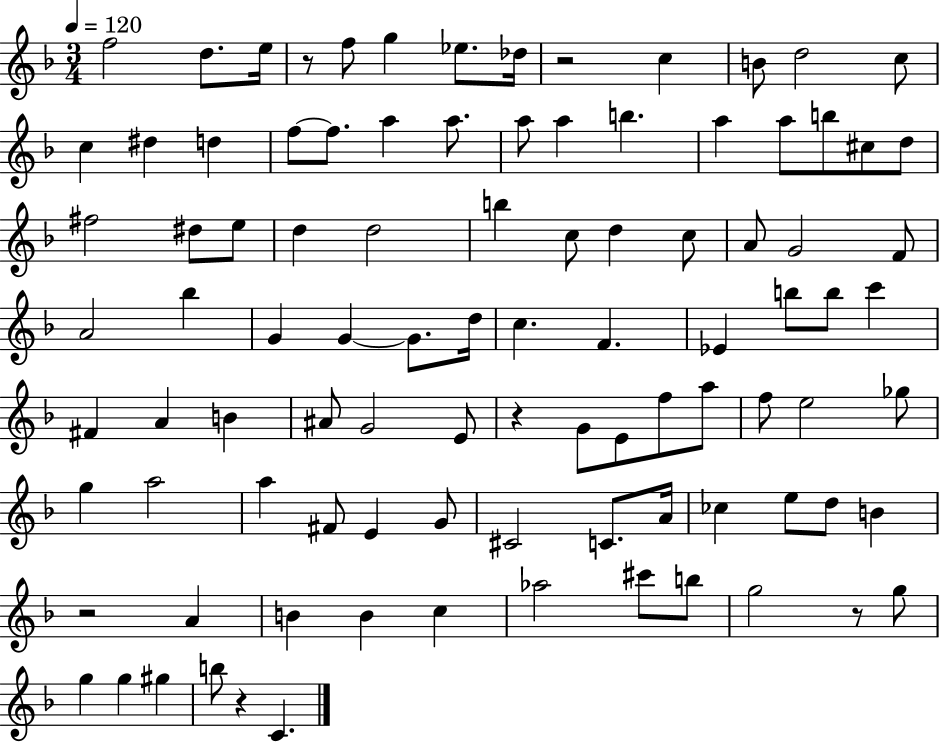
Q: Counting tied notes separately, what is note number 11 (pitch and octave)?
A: C5